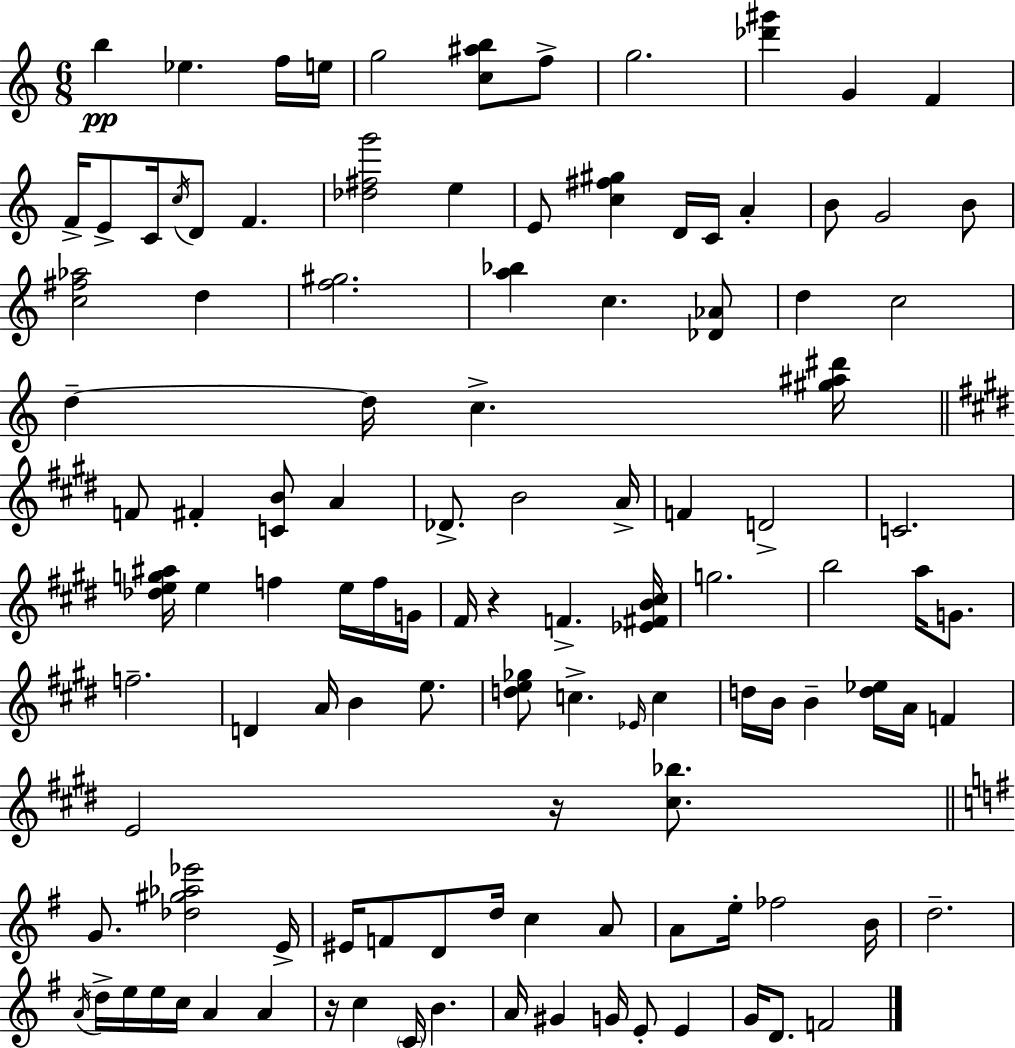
{
  \clef treble
  \numericTimeSignature
  \time 6/8
  \key c \major
  b''4\pp ees''4. f''16 e''16 | g''2 <c'' ais'' b''>8 f''8-> | g''2. | <des''' gis'''>4 g'4 f'4 | \break f'16-> e'8-> c'16 \acciaccatura { c''16 } d'8 f'4. | <des'' fis'' g'''>2 e''4 | e'8 <c'' fis'' gis''>4 d'16 c'16 a'4-. | b'8 g'2 b'8 | \break <c'' fis'' aes''>2 d''4 | <f'' gis''>2. | <a'' bes''>4 c''4. <des' aes'>8 | d''4 c''2 | \break d''4--~ d''16 c''4.-> <gis'' ais'' dis'''>16 | \bar "||" \break \key e \major f'8 fis'4-. <c' b'>8 a'4 | des'8.-> b'2 a'16-> | f'4 d'2-> | c'2. | \break <des'' e'' g'' ais''>16 e''4 f''4 e''16 f''16 g'16 | fis'16 r4 f'4.-> <ees' fis' b' cis''>16 | g''2. | b''2 a''16 g'8. | \break f''2.-- | d'4 a'16 b'4 e''8. | <d'' e'' ges''>8 c''4.-> \grace { ees'16 } c''4 | d''16 b'16 b'4-- <d'' ees''>16 a'16 f'4 | \break e'2 r16 <cis'' bes''>8. | \bar "||" \break \key g \major g'8. <des'' gis'' aes'' ees'''>2 e'16-> | eis'16 f'8 d'8 d''16 c''4 a'8 | a'8 e''16-. fes''2 b'16 | d''2.-- | \break \acciaccatura { a'16 } d''16-> e''16 e''16 c''16 a'4 a'4 | r16 c''4 \parenthesize c'16 b'4. | a'16 gis'4 g'16 e'8-. e'4 | g'16 d'8. f'2 | \break \bar "|."
}